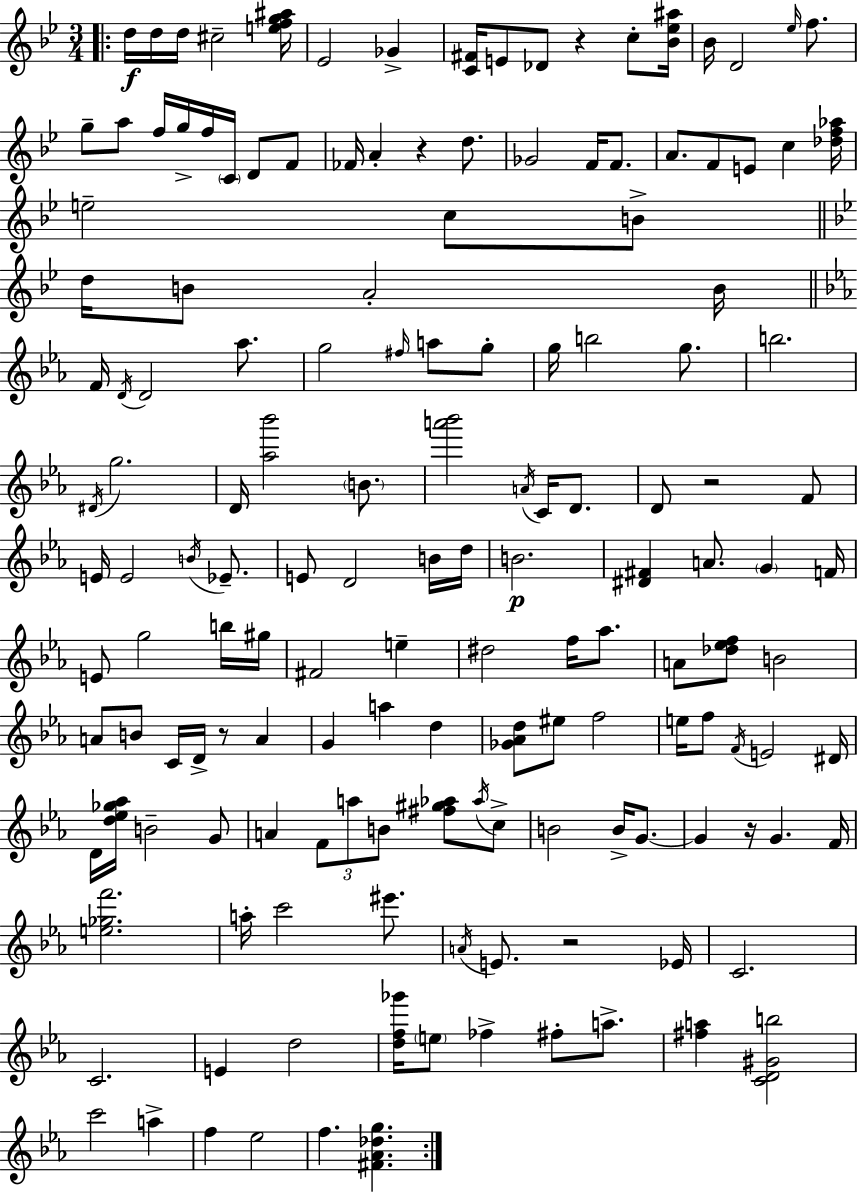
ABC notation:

X:1
T:
M:3/4
L:1/8
K:Gm
|: !f!d/2 d/2 d/2 !tenuto!^c4 [=efg^a]/2 | E4 !accent!_G2 | [C^F]/2 =E _D z2 .c [B_e^a]/2 | B/2 D4 {e/2} f3/2 |
!tenuto!g a f/2 !accent!g/2 f/2 C/2 D F | _F/2 .A2 z2 d3/2 | _G4 F/2 F3/2 | A3/2 F =E c2 [_df_a]/2 |
!tenuto!=e4 c !accent!=B ||
K:Bb
d/2 =B .A4 =B/2 ||
K:Eb
F/2 {/D/2} D4 a3/2 | g4 {^f/2} =a .g | g/2 =b4 g3/2 | =b6 |
{/^D/2} g6 | D/2 [ab']4 =B3/2 | [=a'b']4 {/=A/2} C/2 D3/2 | D z4 F |
=E/2 =E4 {/=B/2} !tenuto!_E3/2 | =E D4 =B/2 d/2 | !p!=B6 | [^D^F]2 =A3/2 G2 =F/2 |
=E g4 =b/2 ^g/2 | ^F4 !tenuto!=e2 | ^d4 f/2 a3/2 | =A [_def] =B4 |
=A =B C/2 !accent!D/2 z =A2 | G2 =a2 d2 | [_GAd] ^e f4 | =e/2 f {/F/2} =E4 ^D/2 |
D/2 [de_ga]/2 !tenuto!=B4 =G | =A2 (3F =a =B [^f^g_a] {/_a/2} !accent!c | =B4 !accent!=B/2 G3/2- | G2 z/2 G3 F/2 |
[=e_gf']6 | .=a/2 c'4 ^e'3/2 | {/=A/2} =E3/2 z4 _E/2 | C6 |
C6 | =E2 d4 | [df_g']/2 =e !accent!_f2 .^f !accent!=a3/2 | [^f=a]2 [CD^G=b]4 |
c'4 !accent!=a2 | f2 e4 | f3 [^FA_dg]3 :|